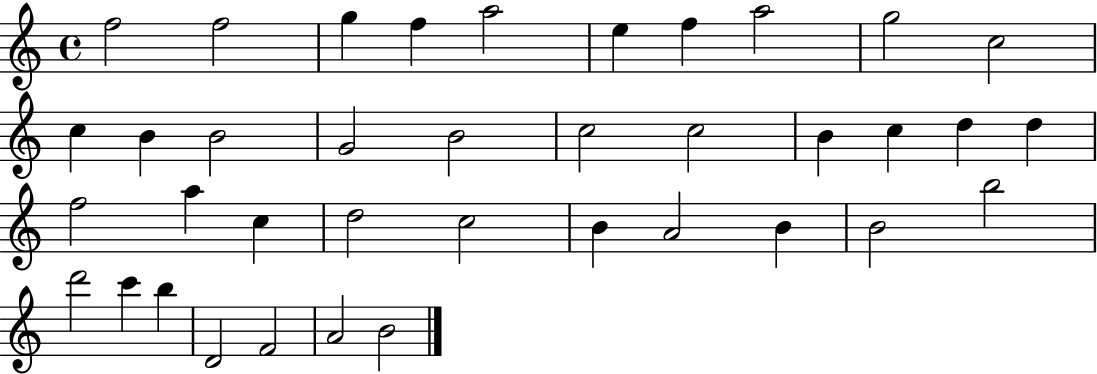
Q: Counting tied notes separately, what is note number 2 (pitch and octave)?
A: F5